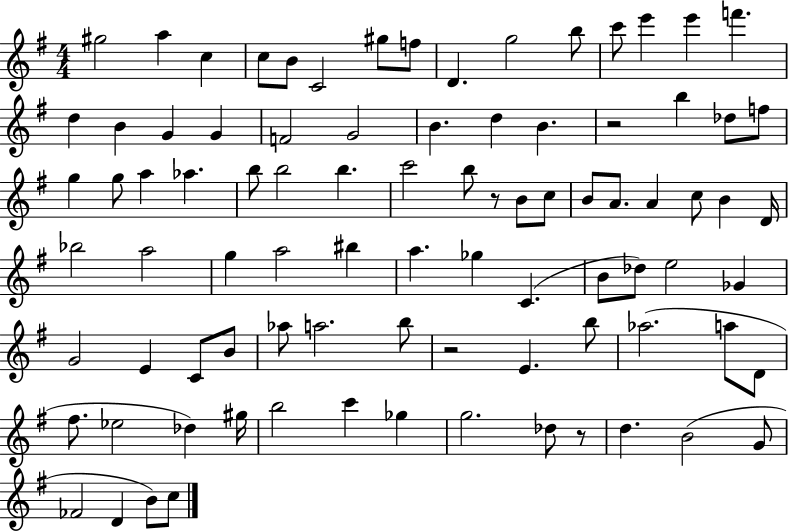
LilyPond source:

{
  \clef treble
  \numericTimeSignature
  \time 4/4
  \key g \major
  gis''2 a''4 c''4 | c''8 b'8 c'2 gis''8 f''8 | d'4. g''2 b''8 | c'''8 e'''4 e'''4 f'''4. | \break d''4 b'4 g'4 g'4 | f'2 g'2 | b'4. d''4 b'4. | r2 b''4 des''8 f''8 | \break g''4 g''8 a''4 aes''4. | b''8 b''2 b''4. | c'''2 b''8 r8 b'8 c''8 | b'8 a'8. a'4 c''8 b'4 d'16 | \break bes''2 a''2 | g''4 a''2 bis''4 | a''4. ges''4 c'4.( | b'8 des''8) e''2 ges'4 | \break g'2 e'4 c'8 b'8 | aes''8 a''2. b''8 | r2 e'4. b''8 | aes''2.( a''8 d'8 | \break fis''8. ees''2 des''4) gis''16 | b''2 c'''4 ges''4 | g''2. des''8 r8 | d''4. b'2( g'8 | \break fes'2 d'4 b'8) c''8 | \bar "|."
}